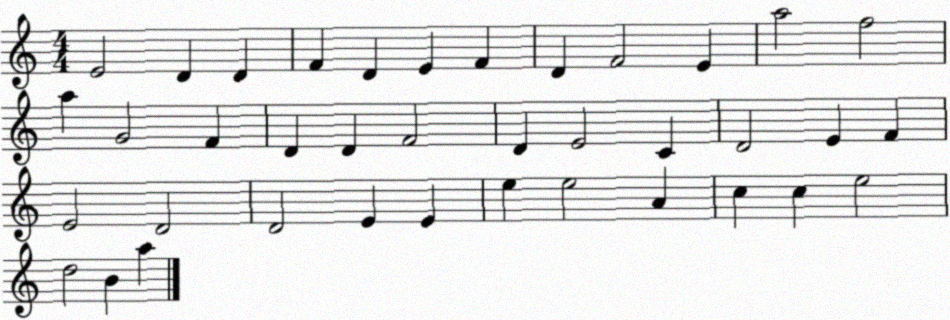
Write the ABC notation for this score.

X:1
T:
M:4/4
L:1/8
K:C
E4 D2 D2 | F2 D2 E2 F2 | D2 F4 E2 | a4 f4 |
a2 G4 F2 | D2 D2 F4 | D2 E4 C2 | D4 E2 F2 |
E4 D4 | D4 E2 E2 | e2 e4 A2 | c2 c2 e4 |
d4 B2 a2 |]